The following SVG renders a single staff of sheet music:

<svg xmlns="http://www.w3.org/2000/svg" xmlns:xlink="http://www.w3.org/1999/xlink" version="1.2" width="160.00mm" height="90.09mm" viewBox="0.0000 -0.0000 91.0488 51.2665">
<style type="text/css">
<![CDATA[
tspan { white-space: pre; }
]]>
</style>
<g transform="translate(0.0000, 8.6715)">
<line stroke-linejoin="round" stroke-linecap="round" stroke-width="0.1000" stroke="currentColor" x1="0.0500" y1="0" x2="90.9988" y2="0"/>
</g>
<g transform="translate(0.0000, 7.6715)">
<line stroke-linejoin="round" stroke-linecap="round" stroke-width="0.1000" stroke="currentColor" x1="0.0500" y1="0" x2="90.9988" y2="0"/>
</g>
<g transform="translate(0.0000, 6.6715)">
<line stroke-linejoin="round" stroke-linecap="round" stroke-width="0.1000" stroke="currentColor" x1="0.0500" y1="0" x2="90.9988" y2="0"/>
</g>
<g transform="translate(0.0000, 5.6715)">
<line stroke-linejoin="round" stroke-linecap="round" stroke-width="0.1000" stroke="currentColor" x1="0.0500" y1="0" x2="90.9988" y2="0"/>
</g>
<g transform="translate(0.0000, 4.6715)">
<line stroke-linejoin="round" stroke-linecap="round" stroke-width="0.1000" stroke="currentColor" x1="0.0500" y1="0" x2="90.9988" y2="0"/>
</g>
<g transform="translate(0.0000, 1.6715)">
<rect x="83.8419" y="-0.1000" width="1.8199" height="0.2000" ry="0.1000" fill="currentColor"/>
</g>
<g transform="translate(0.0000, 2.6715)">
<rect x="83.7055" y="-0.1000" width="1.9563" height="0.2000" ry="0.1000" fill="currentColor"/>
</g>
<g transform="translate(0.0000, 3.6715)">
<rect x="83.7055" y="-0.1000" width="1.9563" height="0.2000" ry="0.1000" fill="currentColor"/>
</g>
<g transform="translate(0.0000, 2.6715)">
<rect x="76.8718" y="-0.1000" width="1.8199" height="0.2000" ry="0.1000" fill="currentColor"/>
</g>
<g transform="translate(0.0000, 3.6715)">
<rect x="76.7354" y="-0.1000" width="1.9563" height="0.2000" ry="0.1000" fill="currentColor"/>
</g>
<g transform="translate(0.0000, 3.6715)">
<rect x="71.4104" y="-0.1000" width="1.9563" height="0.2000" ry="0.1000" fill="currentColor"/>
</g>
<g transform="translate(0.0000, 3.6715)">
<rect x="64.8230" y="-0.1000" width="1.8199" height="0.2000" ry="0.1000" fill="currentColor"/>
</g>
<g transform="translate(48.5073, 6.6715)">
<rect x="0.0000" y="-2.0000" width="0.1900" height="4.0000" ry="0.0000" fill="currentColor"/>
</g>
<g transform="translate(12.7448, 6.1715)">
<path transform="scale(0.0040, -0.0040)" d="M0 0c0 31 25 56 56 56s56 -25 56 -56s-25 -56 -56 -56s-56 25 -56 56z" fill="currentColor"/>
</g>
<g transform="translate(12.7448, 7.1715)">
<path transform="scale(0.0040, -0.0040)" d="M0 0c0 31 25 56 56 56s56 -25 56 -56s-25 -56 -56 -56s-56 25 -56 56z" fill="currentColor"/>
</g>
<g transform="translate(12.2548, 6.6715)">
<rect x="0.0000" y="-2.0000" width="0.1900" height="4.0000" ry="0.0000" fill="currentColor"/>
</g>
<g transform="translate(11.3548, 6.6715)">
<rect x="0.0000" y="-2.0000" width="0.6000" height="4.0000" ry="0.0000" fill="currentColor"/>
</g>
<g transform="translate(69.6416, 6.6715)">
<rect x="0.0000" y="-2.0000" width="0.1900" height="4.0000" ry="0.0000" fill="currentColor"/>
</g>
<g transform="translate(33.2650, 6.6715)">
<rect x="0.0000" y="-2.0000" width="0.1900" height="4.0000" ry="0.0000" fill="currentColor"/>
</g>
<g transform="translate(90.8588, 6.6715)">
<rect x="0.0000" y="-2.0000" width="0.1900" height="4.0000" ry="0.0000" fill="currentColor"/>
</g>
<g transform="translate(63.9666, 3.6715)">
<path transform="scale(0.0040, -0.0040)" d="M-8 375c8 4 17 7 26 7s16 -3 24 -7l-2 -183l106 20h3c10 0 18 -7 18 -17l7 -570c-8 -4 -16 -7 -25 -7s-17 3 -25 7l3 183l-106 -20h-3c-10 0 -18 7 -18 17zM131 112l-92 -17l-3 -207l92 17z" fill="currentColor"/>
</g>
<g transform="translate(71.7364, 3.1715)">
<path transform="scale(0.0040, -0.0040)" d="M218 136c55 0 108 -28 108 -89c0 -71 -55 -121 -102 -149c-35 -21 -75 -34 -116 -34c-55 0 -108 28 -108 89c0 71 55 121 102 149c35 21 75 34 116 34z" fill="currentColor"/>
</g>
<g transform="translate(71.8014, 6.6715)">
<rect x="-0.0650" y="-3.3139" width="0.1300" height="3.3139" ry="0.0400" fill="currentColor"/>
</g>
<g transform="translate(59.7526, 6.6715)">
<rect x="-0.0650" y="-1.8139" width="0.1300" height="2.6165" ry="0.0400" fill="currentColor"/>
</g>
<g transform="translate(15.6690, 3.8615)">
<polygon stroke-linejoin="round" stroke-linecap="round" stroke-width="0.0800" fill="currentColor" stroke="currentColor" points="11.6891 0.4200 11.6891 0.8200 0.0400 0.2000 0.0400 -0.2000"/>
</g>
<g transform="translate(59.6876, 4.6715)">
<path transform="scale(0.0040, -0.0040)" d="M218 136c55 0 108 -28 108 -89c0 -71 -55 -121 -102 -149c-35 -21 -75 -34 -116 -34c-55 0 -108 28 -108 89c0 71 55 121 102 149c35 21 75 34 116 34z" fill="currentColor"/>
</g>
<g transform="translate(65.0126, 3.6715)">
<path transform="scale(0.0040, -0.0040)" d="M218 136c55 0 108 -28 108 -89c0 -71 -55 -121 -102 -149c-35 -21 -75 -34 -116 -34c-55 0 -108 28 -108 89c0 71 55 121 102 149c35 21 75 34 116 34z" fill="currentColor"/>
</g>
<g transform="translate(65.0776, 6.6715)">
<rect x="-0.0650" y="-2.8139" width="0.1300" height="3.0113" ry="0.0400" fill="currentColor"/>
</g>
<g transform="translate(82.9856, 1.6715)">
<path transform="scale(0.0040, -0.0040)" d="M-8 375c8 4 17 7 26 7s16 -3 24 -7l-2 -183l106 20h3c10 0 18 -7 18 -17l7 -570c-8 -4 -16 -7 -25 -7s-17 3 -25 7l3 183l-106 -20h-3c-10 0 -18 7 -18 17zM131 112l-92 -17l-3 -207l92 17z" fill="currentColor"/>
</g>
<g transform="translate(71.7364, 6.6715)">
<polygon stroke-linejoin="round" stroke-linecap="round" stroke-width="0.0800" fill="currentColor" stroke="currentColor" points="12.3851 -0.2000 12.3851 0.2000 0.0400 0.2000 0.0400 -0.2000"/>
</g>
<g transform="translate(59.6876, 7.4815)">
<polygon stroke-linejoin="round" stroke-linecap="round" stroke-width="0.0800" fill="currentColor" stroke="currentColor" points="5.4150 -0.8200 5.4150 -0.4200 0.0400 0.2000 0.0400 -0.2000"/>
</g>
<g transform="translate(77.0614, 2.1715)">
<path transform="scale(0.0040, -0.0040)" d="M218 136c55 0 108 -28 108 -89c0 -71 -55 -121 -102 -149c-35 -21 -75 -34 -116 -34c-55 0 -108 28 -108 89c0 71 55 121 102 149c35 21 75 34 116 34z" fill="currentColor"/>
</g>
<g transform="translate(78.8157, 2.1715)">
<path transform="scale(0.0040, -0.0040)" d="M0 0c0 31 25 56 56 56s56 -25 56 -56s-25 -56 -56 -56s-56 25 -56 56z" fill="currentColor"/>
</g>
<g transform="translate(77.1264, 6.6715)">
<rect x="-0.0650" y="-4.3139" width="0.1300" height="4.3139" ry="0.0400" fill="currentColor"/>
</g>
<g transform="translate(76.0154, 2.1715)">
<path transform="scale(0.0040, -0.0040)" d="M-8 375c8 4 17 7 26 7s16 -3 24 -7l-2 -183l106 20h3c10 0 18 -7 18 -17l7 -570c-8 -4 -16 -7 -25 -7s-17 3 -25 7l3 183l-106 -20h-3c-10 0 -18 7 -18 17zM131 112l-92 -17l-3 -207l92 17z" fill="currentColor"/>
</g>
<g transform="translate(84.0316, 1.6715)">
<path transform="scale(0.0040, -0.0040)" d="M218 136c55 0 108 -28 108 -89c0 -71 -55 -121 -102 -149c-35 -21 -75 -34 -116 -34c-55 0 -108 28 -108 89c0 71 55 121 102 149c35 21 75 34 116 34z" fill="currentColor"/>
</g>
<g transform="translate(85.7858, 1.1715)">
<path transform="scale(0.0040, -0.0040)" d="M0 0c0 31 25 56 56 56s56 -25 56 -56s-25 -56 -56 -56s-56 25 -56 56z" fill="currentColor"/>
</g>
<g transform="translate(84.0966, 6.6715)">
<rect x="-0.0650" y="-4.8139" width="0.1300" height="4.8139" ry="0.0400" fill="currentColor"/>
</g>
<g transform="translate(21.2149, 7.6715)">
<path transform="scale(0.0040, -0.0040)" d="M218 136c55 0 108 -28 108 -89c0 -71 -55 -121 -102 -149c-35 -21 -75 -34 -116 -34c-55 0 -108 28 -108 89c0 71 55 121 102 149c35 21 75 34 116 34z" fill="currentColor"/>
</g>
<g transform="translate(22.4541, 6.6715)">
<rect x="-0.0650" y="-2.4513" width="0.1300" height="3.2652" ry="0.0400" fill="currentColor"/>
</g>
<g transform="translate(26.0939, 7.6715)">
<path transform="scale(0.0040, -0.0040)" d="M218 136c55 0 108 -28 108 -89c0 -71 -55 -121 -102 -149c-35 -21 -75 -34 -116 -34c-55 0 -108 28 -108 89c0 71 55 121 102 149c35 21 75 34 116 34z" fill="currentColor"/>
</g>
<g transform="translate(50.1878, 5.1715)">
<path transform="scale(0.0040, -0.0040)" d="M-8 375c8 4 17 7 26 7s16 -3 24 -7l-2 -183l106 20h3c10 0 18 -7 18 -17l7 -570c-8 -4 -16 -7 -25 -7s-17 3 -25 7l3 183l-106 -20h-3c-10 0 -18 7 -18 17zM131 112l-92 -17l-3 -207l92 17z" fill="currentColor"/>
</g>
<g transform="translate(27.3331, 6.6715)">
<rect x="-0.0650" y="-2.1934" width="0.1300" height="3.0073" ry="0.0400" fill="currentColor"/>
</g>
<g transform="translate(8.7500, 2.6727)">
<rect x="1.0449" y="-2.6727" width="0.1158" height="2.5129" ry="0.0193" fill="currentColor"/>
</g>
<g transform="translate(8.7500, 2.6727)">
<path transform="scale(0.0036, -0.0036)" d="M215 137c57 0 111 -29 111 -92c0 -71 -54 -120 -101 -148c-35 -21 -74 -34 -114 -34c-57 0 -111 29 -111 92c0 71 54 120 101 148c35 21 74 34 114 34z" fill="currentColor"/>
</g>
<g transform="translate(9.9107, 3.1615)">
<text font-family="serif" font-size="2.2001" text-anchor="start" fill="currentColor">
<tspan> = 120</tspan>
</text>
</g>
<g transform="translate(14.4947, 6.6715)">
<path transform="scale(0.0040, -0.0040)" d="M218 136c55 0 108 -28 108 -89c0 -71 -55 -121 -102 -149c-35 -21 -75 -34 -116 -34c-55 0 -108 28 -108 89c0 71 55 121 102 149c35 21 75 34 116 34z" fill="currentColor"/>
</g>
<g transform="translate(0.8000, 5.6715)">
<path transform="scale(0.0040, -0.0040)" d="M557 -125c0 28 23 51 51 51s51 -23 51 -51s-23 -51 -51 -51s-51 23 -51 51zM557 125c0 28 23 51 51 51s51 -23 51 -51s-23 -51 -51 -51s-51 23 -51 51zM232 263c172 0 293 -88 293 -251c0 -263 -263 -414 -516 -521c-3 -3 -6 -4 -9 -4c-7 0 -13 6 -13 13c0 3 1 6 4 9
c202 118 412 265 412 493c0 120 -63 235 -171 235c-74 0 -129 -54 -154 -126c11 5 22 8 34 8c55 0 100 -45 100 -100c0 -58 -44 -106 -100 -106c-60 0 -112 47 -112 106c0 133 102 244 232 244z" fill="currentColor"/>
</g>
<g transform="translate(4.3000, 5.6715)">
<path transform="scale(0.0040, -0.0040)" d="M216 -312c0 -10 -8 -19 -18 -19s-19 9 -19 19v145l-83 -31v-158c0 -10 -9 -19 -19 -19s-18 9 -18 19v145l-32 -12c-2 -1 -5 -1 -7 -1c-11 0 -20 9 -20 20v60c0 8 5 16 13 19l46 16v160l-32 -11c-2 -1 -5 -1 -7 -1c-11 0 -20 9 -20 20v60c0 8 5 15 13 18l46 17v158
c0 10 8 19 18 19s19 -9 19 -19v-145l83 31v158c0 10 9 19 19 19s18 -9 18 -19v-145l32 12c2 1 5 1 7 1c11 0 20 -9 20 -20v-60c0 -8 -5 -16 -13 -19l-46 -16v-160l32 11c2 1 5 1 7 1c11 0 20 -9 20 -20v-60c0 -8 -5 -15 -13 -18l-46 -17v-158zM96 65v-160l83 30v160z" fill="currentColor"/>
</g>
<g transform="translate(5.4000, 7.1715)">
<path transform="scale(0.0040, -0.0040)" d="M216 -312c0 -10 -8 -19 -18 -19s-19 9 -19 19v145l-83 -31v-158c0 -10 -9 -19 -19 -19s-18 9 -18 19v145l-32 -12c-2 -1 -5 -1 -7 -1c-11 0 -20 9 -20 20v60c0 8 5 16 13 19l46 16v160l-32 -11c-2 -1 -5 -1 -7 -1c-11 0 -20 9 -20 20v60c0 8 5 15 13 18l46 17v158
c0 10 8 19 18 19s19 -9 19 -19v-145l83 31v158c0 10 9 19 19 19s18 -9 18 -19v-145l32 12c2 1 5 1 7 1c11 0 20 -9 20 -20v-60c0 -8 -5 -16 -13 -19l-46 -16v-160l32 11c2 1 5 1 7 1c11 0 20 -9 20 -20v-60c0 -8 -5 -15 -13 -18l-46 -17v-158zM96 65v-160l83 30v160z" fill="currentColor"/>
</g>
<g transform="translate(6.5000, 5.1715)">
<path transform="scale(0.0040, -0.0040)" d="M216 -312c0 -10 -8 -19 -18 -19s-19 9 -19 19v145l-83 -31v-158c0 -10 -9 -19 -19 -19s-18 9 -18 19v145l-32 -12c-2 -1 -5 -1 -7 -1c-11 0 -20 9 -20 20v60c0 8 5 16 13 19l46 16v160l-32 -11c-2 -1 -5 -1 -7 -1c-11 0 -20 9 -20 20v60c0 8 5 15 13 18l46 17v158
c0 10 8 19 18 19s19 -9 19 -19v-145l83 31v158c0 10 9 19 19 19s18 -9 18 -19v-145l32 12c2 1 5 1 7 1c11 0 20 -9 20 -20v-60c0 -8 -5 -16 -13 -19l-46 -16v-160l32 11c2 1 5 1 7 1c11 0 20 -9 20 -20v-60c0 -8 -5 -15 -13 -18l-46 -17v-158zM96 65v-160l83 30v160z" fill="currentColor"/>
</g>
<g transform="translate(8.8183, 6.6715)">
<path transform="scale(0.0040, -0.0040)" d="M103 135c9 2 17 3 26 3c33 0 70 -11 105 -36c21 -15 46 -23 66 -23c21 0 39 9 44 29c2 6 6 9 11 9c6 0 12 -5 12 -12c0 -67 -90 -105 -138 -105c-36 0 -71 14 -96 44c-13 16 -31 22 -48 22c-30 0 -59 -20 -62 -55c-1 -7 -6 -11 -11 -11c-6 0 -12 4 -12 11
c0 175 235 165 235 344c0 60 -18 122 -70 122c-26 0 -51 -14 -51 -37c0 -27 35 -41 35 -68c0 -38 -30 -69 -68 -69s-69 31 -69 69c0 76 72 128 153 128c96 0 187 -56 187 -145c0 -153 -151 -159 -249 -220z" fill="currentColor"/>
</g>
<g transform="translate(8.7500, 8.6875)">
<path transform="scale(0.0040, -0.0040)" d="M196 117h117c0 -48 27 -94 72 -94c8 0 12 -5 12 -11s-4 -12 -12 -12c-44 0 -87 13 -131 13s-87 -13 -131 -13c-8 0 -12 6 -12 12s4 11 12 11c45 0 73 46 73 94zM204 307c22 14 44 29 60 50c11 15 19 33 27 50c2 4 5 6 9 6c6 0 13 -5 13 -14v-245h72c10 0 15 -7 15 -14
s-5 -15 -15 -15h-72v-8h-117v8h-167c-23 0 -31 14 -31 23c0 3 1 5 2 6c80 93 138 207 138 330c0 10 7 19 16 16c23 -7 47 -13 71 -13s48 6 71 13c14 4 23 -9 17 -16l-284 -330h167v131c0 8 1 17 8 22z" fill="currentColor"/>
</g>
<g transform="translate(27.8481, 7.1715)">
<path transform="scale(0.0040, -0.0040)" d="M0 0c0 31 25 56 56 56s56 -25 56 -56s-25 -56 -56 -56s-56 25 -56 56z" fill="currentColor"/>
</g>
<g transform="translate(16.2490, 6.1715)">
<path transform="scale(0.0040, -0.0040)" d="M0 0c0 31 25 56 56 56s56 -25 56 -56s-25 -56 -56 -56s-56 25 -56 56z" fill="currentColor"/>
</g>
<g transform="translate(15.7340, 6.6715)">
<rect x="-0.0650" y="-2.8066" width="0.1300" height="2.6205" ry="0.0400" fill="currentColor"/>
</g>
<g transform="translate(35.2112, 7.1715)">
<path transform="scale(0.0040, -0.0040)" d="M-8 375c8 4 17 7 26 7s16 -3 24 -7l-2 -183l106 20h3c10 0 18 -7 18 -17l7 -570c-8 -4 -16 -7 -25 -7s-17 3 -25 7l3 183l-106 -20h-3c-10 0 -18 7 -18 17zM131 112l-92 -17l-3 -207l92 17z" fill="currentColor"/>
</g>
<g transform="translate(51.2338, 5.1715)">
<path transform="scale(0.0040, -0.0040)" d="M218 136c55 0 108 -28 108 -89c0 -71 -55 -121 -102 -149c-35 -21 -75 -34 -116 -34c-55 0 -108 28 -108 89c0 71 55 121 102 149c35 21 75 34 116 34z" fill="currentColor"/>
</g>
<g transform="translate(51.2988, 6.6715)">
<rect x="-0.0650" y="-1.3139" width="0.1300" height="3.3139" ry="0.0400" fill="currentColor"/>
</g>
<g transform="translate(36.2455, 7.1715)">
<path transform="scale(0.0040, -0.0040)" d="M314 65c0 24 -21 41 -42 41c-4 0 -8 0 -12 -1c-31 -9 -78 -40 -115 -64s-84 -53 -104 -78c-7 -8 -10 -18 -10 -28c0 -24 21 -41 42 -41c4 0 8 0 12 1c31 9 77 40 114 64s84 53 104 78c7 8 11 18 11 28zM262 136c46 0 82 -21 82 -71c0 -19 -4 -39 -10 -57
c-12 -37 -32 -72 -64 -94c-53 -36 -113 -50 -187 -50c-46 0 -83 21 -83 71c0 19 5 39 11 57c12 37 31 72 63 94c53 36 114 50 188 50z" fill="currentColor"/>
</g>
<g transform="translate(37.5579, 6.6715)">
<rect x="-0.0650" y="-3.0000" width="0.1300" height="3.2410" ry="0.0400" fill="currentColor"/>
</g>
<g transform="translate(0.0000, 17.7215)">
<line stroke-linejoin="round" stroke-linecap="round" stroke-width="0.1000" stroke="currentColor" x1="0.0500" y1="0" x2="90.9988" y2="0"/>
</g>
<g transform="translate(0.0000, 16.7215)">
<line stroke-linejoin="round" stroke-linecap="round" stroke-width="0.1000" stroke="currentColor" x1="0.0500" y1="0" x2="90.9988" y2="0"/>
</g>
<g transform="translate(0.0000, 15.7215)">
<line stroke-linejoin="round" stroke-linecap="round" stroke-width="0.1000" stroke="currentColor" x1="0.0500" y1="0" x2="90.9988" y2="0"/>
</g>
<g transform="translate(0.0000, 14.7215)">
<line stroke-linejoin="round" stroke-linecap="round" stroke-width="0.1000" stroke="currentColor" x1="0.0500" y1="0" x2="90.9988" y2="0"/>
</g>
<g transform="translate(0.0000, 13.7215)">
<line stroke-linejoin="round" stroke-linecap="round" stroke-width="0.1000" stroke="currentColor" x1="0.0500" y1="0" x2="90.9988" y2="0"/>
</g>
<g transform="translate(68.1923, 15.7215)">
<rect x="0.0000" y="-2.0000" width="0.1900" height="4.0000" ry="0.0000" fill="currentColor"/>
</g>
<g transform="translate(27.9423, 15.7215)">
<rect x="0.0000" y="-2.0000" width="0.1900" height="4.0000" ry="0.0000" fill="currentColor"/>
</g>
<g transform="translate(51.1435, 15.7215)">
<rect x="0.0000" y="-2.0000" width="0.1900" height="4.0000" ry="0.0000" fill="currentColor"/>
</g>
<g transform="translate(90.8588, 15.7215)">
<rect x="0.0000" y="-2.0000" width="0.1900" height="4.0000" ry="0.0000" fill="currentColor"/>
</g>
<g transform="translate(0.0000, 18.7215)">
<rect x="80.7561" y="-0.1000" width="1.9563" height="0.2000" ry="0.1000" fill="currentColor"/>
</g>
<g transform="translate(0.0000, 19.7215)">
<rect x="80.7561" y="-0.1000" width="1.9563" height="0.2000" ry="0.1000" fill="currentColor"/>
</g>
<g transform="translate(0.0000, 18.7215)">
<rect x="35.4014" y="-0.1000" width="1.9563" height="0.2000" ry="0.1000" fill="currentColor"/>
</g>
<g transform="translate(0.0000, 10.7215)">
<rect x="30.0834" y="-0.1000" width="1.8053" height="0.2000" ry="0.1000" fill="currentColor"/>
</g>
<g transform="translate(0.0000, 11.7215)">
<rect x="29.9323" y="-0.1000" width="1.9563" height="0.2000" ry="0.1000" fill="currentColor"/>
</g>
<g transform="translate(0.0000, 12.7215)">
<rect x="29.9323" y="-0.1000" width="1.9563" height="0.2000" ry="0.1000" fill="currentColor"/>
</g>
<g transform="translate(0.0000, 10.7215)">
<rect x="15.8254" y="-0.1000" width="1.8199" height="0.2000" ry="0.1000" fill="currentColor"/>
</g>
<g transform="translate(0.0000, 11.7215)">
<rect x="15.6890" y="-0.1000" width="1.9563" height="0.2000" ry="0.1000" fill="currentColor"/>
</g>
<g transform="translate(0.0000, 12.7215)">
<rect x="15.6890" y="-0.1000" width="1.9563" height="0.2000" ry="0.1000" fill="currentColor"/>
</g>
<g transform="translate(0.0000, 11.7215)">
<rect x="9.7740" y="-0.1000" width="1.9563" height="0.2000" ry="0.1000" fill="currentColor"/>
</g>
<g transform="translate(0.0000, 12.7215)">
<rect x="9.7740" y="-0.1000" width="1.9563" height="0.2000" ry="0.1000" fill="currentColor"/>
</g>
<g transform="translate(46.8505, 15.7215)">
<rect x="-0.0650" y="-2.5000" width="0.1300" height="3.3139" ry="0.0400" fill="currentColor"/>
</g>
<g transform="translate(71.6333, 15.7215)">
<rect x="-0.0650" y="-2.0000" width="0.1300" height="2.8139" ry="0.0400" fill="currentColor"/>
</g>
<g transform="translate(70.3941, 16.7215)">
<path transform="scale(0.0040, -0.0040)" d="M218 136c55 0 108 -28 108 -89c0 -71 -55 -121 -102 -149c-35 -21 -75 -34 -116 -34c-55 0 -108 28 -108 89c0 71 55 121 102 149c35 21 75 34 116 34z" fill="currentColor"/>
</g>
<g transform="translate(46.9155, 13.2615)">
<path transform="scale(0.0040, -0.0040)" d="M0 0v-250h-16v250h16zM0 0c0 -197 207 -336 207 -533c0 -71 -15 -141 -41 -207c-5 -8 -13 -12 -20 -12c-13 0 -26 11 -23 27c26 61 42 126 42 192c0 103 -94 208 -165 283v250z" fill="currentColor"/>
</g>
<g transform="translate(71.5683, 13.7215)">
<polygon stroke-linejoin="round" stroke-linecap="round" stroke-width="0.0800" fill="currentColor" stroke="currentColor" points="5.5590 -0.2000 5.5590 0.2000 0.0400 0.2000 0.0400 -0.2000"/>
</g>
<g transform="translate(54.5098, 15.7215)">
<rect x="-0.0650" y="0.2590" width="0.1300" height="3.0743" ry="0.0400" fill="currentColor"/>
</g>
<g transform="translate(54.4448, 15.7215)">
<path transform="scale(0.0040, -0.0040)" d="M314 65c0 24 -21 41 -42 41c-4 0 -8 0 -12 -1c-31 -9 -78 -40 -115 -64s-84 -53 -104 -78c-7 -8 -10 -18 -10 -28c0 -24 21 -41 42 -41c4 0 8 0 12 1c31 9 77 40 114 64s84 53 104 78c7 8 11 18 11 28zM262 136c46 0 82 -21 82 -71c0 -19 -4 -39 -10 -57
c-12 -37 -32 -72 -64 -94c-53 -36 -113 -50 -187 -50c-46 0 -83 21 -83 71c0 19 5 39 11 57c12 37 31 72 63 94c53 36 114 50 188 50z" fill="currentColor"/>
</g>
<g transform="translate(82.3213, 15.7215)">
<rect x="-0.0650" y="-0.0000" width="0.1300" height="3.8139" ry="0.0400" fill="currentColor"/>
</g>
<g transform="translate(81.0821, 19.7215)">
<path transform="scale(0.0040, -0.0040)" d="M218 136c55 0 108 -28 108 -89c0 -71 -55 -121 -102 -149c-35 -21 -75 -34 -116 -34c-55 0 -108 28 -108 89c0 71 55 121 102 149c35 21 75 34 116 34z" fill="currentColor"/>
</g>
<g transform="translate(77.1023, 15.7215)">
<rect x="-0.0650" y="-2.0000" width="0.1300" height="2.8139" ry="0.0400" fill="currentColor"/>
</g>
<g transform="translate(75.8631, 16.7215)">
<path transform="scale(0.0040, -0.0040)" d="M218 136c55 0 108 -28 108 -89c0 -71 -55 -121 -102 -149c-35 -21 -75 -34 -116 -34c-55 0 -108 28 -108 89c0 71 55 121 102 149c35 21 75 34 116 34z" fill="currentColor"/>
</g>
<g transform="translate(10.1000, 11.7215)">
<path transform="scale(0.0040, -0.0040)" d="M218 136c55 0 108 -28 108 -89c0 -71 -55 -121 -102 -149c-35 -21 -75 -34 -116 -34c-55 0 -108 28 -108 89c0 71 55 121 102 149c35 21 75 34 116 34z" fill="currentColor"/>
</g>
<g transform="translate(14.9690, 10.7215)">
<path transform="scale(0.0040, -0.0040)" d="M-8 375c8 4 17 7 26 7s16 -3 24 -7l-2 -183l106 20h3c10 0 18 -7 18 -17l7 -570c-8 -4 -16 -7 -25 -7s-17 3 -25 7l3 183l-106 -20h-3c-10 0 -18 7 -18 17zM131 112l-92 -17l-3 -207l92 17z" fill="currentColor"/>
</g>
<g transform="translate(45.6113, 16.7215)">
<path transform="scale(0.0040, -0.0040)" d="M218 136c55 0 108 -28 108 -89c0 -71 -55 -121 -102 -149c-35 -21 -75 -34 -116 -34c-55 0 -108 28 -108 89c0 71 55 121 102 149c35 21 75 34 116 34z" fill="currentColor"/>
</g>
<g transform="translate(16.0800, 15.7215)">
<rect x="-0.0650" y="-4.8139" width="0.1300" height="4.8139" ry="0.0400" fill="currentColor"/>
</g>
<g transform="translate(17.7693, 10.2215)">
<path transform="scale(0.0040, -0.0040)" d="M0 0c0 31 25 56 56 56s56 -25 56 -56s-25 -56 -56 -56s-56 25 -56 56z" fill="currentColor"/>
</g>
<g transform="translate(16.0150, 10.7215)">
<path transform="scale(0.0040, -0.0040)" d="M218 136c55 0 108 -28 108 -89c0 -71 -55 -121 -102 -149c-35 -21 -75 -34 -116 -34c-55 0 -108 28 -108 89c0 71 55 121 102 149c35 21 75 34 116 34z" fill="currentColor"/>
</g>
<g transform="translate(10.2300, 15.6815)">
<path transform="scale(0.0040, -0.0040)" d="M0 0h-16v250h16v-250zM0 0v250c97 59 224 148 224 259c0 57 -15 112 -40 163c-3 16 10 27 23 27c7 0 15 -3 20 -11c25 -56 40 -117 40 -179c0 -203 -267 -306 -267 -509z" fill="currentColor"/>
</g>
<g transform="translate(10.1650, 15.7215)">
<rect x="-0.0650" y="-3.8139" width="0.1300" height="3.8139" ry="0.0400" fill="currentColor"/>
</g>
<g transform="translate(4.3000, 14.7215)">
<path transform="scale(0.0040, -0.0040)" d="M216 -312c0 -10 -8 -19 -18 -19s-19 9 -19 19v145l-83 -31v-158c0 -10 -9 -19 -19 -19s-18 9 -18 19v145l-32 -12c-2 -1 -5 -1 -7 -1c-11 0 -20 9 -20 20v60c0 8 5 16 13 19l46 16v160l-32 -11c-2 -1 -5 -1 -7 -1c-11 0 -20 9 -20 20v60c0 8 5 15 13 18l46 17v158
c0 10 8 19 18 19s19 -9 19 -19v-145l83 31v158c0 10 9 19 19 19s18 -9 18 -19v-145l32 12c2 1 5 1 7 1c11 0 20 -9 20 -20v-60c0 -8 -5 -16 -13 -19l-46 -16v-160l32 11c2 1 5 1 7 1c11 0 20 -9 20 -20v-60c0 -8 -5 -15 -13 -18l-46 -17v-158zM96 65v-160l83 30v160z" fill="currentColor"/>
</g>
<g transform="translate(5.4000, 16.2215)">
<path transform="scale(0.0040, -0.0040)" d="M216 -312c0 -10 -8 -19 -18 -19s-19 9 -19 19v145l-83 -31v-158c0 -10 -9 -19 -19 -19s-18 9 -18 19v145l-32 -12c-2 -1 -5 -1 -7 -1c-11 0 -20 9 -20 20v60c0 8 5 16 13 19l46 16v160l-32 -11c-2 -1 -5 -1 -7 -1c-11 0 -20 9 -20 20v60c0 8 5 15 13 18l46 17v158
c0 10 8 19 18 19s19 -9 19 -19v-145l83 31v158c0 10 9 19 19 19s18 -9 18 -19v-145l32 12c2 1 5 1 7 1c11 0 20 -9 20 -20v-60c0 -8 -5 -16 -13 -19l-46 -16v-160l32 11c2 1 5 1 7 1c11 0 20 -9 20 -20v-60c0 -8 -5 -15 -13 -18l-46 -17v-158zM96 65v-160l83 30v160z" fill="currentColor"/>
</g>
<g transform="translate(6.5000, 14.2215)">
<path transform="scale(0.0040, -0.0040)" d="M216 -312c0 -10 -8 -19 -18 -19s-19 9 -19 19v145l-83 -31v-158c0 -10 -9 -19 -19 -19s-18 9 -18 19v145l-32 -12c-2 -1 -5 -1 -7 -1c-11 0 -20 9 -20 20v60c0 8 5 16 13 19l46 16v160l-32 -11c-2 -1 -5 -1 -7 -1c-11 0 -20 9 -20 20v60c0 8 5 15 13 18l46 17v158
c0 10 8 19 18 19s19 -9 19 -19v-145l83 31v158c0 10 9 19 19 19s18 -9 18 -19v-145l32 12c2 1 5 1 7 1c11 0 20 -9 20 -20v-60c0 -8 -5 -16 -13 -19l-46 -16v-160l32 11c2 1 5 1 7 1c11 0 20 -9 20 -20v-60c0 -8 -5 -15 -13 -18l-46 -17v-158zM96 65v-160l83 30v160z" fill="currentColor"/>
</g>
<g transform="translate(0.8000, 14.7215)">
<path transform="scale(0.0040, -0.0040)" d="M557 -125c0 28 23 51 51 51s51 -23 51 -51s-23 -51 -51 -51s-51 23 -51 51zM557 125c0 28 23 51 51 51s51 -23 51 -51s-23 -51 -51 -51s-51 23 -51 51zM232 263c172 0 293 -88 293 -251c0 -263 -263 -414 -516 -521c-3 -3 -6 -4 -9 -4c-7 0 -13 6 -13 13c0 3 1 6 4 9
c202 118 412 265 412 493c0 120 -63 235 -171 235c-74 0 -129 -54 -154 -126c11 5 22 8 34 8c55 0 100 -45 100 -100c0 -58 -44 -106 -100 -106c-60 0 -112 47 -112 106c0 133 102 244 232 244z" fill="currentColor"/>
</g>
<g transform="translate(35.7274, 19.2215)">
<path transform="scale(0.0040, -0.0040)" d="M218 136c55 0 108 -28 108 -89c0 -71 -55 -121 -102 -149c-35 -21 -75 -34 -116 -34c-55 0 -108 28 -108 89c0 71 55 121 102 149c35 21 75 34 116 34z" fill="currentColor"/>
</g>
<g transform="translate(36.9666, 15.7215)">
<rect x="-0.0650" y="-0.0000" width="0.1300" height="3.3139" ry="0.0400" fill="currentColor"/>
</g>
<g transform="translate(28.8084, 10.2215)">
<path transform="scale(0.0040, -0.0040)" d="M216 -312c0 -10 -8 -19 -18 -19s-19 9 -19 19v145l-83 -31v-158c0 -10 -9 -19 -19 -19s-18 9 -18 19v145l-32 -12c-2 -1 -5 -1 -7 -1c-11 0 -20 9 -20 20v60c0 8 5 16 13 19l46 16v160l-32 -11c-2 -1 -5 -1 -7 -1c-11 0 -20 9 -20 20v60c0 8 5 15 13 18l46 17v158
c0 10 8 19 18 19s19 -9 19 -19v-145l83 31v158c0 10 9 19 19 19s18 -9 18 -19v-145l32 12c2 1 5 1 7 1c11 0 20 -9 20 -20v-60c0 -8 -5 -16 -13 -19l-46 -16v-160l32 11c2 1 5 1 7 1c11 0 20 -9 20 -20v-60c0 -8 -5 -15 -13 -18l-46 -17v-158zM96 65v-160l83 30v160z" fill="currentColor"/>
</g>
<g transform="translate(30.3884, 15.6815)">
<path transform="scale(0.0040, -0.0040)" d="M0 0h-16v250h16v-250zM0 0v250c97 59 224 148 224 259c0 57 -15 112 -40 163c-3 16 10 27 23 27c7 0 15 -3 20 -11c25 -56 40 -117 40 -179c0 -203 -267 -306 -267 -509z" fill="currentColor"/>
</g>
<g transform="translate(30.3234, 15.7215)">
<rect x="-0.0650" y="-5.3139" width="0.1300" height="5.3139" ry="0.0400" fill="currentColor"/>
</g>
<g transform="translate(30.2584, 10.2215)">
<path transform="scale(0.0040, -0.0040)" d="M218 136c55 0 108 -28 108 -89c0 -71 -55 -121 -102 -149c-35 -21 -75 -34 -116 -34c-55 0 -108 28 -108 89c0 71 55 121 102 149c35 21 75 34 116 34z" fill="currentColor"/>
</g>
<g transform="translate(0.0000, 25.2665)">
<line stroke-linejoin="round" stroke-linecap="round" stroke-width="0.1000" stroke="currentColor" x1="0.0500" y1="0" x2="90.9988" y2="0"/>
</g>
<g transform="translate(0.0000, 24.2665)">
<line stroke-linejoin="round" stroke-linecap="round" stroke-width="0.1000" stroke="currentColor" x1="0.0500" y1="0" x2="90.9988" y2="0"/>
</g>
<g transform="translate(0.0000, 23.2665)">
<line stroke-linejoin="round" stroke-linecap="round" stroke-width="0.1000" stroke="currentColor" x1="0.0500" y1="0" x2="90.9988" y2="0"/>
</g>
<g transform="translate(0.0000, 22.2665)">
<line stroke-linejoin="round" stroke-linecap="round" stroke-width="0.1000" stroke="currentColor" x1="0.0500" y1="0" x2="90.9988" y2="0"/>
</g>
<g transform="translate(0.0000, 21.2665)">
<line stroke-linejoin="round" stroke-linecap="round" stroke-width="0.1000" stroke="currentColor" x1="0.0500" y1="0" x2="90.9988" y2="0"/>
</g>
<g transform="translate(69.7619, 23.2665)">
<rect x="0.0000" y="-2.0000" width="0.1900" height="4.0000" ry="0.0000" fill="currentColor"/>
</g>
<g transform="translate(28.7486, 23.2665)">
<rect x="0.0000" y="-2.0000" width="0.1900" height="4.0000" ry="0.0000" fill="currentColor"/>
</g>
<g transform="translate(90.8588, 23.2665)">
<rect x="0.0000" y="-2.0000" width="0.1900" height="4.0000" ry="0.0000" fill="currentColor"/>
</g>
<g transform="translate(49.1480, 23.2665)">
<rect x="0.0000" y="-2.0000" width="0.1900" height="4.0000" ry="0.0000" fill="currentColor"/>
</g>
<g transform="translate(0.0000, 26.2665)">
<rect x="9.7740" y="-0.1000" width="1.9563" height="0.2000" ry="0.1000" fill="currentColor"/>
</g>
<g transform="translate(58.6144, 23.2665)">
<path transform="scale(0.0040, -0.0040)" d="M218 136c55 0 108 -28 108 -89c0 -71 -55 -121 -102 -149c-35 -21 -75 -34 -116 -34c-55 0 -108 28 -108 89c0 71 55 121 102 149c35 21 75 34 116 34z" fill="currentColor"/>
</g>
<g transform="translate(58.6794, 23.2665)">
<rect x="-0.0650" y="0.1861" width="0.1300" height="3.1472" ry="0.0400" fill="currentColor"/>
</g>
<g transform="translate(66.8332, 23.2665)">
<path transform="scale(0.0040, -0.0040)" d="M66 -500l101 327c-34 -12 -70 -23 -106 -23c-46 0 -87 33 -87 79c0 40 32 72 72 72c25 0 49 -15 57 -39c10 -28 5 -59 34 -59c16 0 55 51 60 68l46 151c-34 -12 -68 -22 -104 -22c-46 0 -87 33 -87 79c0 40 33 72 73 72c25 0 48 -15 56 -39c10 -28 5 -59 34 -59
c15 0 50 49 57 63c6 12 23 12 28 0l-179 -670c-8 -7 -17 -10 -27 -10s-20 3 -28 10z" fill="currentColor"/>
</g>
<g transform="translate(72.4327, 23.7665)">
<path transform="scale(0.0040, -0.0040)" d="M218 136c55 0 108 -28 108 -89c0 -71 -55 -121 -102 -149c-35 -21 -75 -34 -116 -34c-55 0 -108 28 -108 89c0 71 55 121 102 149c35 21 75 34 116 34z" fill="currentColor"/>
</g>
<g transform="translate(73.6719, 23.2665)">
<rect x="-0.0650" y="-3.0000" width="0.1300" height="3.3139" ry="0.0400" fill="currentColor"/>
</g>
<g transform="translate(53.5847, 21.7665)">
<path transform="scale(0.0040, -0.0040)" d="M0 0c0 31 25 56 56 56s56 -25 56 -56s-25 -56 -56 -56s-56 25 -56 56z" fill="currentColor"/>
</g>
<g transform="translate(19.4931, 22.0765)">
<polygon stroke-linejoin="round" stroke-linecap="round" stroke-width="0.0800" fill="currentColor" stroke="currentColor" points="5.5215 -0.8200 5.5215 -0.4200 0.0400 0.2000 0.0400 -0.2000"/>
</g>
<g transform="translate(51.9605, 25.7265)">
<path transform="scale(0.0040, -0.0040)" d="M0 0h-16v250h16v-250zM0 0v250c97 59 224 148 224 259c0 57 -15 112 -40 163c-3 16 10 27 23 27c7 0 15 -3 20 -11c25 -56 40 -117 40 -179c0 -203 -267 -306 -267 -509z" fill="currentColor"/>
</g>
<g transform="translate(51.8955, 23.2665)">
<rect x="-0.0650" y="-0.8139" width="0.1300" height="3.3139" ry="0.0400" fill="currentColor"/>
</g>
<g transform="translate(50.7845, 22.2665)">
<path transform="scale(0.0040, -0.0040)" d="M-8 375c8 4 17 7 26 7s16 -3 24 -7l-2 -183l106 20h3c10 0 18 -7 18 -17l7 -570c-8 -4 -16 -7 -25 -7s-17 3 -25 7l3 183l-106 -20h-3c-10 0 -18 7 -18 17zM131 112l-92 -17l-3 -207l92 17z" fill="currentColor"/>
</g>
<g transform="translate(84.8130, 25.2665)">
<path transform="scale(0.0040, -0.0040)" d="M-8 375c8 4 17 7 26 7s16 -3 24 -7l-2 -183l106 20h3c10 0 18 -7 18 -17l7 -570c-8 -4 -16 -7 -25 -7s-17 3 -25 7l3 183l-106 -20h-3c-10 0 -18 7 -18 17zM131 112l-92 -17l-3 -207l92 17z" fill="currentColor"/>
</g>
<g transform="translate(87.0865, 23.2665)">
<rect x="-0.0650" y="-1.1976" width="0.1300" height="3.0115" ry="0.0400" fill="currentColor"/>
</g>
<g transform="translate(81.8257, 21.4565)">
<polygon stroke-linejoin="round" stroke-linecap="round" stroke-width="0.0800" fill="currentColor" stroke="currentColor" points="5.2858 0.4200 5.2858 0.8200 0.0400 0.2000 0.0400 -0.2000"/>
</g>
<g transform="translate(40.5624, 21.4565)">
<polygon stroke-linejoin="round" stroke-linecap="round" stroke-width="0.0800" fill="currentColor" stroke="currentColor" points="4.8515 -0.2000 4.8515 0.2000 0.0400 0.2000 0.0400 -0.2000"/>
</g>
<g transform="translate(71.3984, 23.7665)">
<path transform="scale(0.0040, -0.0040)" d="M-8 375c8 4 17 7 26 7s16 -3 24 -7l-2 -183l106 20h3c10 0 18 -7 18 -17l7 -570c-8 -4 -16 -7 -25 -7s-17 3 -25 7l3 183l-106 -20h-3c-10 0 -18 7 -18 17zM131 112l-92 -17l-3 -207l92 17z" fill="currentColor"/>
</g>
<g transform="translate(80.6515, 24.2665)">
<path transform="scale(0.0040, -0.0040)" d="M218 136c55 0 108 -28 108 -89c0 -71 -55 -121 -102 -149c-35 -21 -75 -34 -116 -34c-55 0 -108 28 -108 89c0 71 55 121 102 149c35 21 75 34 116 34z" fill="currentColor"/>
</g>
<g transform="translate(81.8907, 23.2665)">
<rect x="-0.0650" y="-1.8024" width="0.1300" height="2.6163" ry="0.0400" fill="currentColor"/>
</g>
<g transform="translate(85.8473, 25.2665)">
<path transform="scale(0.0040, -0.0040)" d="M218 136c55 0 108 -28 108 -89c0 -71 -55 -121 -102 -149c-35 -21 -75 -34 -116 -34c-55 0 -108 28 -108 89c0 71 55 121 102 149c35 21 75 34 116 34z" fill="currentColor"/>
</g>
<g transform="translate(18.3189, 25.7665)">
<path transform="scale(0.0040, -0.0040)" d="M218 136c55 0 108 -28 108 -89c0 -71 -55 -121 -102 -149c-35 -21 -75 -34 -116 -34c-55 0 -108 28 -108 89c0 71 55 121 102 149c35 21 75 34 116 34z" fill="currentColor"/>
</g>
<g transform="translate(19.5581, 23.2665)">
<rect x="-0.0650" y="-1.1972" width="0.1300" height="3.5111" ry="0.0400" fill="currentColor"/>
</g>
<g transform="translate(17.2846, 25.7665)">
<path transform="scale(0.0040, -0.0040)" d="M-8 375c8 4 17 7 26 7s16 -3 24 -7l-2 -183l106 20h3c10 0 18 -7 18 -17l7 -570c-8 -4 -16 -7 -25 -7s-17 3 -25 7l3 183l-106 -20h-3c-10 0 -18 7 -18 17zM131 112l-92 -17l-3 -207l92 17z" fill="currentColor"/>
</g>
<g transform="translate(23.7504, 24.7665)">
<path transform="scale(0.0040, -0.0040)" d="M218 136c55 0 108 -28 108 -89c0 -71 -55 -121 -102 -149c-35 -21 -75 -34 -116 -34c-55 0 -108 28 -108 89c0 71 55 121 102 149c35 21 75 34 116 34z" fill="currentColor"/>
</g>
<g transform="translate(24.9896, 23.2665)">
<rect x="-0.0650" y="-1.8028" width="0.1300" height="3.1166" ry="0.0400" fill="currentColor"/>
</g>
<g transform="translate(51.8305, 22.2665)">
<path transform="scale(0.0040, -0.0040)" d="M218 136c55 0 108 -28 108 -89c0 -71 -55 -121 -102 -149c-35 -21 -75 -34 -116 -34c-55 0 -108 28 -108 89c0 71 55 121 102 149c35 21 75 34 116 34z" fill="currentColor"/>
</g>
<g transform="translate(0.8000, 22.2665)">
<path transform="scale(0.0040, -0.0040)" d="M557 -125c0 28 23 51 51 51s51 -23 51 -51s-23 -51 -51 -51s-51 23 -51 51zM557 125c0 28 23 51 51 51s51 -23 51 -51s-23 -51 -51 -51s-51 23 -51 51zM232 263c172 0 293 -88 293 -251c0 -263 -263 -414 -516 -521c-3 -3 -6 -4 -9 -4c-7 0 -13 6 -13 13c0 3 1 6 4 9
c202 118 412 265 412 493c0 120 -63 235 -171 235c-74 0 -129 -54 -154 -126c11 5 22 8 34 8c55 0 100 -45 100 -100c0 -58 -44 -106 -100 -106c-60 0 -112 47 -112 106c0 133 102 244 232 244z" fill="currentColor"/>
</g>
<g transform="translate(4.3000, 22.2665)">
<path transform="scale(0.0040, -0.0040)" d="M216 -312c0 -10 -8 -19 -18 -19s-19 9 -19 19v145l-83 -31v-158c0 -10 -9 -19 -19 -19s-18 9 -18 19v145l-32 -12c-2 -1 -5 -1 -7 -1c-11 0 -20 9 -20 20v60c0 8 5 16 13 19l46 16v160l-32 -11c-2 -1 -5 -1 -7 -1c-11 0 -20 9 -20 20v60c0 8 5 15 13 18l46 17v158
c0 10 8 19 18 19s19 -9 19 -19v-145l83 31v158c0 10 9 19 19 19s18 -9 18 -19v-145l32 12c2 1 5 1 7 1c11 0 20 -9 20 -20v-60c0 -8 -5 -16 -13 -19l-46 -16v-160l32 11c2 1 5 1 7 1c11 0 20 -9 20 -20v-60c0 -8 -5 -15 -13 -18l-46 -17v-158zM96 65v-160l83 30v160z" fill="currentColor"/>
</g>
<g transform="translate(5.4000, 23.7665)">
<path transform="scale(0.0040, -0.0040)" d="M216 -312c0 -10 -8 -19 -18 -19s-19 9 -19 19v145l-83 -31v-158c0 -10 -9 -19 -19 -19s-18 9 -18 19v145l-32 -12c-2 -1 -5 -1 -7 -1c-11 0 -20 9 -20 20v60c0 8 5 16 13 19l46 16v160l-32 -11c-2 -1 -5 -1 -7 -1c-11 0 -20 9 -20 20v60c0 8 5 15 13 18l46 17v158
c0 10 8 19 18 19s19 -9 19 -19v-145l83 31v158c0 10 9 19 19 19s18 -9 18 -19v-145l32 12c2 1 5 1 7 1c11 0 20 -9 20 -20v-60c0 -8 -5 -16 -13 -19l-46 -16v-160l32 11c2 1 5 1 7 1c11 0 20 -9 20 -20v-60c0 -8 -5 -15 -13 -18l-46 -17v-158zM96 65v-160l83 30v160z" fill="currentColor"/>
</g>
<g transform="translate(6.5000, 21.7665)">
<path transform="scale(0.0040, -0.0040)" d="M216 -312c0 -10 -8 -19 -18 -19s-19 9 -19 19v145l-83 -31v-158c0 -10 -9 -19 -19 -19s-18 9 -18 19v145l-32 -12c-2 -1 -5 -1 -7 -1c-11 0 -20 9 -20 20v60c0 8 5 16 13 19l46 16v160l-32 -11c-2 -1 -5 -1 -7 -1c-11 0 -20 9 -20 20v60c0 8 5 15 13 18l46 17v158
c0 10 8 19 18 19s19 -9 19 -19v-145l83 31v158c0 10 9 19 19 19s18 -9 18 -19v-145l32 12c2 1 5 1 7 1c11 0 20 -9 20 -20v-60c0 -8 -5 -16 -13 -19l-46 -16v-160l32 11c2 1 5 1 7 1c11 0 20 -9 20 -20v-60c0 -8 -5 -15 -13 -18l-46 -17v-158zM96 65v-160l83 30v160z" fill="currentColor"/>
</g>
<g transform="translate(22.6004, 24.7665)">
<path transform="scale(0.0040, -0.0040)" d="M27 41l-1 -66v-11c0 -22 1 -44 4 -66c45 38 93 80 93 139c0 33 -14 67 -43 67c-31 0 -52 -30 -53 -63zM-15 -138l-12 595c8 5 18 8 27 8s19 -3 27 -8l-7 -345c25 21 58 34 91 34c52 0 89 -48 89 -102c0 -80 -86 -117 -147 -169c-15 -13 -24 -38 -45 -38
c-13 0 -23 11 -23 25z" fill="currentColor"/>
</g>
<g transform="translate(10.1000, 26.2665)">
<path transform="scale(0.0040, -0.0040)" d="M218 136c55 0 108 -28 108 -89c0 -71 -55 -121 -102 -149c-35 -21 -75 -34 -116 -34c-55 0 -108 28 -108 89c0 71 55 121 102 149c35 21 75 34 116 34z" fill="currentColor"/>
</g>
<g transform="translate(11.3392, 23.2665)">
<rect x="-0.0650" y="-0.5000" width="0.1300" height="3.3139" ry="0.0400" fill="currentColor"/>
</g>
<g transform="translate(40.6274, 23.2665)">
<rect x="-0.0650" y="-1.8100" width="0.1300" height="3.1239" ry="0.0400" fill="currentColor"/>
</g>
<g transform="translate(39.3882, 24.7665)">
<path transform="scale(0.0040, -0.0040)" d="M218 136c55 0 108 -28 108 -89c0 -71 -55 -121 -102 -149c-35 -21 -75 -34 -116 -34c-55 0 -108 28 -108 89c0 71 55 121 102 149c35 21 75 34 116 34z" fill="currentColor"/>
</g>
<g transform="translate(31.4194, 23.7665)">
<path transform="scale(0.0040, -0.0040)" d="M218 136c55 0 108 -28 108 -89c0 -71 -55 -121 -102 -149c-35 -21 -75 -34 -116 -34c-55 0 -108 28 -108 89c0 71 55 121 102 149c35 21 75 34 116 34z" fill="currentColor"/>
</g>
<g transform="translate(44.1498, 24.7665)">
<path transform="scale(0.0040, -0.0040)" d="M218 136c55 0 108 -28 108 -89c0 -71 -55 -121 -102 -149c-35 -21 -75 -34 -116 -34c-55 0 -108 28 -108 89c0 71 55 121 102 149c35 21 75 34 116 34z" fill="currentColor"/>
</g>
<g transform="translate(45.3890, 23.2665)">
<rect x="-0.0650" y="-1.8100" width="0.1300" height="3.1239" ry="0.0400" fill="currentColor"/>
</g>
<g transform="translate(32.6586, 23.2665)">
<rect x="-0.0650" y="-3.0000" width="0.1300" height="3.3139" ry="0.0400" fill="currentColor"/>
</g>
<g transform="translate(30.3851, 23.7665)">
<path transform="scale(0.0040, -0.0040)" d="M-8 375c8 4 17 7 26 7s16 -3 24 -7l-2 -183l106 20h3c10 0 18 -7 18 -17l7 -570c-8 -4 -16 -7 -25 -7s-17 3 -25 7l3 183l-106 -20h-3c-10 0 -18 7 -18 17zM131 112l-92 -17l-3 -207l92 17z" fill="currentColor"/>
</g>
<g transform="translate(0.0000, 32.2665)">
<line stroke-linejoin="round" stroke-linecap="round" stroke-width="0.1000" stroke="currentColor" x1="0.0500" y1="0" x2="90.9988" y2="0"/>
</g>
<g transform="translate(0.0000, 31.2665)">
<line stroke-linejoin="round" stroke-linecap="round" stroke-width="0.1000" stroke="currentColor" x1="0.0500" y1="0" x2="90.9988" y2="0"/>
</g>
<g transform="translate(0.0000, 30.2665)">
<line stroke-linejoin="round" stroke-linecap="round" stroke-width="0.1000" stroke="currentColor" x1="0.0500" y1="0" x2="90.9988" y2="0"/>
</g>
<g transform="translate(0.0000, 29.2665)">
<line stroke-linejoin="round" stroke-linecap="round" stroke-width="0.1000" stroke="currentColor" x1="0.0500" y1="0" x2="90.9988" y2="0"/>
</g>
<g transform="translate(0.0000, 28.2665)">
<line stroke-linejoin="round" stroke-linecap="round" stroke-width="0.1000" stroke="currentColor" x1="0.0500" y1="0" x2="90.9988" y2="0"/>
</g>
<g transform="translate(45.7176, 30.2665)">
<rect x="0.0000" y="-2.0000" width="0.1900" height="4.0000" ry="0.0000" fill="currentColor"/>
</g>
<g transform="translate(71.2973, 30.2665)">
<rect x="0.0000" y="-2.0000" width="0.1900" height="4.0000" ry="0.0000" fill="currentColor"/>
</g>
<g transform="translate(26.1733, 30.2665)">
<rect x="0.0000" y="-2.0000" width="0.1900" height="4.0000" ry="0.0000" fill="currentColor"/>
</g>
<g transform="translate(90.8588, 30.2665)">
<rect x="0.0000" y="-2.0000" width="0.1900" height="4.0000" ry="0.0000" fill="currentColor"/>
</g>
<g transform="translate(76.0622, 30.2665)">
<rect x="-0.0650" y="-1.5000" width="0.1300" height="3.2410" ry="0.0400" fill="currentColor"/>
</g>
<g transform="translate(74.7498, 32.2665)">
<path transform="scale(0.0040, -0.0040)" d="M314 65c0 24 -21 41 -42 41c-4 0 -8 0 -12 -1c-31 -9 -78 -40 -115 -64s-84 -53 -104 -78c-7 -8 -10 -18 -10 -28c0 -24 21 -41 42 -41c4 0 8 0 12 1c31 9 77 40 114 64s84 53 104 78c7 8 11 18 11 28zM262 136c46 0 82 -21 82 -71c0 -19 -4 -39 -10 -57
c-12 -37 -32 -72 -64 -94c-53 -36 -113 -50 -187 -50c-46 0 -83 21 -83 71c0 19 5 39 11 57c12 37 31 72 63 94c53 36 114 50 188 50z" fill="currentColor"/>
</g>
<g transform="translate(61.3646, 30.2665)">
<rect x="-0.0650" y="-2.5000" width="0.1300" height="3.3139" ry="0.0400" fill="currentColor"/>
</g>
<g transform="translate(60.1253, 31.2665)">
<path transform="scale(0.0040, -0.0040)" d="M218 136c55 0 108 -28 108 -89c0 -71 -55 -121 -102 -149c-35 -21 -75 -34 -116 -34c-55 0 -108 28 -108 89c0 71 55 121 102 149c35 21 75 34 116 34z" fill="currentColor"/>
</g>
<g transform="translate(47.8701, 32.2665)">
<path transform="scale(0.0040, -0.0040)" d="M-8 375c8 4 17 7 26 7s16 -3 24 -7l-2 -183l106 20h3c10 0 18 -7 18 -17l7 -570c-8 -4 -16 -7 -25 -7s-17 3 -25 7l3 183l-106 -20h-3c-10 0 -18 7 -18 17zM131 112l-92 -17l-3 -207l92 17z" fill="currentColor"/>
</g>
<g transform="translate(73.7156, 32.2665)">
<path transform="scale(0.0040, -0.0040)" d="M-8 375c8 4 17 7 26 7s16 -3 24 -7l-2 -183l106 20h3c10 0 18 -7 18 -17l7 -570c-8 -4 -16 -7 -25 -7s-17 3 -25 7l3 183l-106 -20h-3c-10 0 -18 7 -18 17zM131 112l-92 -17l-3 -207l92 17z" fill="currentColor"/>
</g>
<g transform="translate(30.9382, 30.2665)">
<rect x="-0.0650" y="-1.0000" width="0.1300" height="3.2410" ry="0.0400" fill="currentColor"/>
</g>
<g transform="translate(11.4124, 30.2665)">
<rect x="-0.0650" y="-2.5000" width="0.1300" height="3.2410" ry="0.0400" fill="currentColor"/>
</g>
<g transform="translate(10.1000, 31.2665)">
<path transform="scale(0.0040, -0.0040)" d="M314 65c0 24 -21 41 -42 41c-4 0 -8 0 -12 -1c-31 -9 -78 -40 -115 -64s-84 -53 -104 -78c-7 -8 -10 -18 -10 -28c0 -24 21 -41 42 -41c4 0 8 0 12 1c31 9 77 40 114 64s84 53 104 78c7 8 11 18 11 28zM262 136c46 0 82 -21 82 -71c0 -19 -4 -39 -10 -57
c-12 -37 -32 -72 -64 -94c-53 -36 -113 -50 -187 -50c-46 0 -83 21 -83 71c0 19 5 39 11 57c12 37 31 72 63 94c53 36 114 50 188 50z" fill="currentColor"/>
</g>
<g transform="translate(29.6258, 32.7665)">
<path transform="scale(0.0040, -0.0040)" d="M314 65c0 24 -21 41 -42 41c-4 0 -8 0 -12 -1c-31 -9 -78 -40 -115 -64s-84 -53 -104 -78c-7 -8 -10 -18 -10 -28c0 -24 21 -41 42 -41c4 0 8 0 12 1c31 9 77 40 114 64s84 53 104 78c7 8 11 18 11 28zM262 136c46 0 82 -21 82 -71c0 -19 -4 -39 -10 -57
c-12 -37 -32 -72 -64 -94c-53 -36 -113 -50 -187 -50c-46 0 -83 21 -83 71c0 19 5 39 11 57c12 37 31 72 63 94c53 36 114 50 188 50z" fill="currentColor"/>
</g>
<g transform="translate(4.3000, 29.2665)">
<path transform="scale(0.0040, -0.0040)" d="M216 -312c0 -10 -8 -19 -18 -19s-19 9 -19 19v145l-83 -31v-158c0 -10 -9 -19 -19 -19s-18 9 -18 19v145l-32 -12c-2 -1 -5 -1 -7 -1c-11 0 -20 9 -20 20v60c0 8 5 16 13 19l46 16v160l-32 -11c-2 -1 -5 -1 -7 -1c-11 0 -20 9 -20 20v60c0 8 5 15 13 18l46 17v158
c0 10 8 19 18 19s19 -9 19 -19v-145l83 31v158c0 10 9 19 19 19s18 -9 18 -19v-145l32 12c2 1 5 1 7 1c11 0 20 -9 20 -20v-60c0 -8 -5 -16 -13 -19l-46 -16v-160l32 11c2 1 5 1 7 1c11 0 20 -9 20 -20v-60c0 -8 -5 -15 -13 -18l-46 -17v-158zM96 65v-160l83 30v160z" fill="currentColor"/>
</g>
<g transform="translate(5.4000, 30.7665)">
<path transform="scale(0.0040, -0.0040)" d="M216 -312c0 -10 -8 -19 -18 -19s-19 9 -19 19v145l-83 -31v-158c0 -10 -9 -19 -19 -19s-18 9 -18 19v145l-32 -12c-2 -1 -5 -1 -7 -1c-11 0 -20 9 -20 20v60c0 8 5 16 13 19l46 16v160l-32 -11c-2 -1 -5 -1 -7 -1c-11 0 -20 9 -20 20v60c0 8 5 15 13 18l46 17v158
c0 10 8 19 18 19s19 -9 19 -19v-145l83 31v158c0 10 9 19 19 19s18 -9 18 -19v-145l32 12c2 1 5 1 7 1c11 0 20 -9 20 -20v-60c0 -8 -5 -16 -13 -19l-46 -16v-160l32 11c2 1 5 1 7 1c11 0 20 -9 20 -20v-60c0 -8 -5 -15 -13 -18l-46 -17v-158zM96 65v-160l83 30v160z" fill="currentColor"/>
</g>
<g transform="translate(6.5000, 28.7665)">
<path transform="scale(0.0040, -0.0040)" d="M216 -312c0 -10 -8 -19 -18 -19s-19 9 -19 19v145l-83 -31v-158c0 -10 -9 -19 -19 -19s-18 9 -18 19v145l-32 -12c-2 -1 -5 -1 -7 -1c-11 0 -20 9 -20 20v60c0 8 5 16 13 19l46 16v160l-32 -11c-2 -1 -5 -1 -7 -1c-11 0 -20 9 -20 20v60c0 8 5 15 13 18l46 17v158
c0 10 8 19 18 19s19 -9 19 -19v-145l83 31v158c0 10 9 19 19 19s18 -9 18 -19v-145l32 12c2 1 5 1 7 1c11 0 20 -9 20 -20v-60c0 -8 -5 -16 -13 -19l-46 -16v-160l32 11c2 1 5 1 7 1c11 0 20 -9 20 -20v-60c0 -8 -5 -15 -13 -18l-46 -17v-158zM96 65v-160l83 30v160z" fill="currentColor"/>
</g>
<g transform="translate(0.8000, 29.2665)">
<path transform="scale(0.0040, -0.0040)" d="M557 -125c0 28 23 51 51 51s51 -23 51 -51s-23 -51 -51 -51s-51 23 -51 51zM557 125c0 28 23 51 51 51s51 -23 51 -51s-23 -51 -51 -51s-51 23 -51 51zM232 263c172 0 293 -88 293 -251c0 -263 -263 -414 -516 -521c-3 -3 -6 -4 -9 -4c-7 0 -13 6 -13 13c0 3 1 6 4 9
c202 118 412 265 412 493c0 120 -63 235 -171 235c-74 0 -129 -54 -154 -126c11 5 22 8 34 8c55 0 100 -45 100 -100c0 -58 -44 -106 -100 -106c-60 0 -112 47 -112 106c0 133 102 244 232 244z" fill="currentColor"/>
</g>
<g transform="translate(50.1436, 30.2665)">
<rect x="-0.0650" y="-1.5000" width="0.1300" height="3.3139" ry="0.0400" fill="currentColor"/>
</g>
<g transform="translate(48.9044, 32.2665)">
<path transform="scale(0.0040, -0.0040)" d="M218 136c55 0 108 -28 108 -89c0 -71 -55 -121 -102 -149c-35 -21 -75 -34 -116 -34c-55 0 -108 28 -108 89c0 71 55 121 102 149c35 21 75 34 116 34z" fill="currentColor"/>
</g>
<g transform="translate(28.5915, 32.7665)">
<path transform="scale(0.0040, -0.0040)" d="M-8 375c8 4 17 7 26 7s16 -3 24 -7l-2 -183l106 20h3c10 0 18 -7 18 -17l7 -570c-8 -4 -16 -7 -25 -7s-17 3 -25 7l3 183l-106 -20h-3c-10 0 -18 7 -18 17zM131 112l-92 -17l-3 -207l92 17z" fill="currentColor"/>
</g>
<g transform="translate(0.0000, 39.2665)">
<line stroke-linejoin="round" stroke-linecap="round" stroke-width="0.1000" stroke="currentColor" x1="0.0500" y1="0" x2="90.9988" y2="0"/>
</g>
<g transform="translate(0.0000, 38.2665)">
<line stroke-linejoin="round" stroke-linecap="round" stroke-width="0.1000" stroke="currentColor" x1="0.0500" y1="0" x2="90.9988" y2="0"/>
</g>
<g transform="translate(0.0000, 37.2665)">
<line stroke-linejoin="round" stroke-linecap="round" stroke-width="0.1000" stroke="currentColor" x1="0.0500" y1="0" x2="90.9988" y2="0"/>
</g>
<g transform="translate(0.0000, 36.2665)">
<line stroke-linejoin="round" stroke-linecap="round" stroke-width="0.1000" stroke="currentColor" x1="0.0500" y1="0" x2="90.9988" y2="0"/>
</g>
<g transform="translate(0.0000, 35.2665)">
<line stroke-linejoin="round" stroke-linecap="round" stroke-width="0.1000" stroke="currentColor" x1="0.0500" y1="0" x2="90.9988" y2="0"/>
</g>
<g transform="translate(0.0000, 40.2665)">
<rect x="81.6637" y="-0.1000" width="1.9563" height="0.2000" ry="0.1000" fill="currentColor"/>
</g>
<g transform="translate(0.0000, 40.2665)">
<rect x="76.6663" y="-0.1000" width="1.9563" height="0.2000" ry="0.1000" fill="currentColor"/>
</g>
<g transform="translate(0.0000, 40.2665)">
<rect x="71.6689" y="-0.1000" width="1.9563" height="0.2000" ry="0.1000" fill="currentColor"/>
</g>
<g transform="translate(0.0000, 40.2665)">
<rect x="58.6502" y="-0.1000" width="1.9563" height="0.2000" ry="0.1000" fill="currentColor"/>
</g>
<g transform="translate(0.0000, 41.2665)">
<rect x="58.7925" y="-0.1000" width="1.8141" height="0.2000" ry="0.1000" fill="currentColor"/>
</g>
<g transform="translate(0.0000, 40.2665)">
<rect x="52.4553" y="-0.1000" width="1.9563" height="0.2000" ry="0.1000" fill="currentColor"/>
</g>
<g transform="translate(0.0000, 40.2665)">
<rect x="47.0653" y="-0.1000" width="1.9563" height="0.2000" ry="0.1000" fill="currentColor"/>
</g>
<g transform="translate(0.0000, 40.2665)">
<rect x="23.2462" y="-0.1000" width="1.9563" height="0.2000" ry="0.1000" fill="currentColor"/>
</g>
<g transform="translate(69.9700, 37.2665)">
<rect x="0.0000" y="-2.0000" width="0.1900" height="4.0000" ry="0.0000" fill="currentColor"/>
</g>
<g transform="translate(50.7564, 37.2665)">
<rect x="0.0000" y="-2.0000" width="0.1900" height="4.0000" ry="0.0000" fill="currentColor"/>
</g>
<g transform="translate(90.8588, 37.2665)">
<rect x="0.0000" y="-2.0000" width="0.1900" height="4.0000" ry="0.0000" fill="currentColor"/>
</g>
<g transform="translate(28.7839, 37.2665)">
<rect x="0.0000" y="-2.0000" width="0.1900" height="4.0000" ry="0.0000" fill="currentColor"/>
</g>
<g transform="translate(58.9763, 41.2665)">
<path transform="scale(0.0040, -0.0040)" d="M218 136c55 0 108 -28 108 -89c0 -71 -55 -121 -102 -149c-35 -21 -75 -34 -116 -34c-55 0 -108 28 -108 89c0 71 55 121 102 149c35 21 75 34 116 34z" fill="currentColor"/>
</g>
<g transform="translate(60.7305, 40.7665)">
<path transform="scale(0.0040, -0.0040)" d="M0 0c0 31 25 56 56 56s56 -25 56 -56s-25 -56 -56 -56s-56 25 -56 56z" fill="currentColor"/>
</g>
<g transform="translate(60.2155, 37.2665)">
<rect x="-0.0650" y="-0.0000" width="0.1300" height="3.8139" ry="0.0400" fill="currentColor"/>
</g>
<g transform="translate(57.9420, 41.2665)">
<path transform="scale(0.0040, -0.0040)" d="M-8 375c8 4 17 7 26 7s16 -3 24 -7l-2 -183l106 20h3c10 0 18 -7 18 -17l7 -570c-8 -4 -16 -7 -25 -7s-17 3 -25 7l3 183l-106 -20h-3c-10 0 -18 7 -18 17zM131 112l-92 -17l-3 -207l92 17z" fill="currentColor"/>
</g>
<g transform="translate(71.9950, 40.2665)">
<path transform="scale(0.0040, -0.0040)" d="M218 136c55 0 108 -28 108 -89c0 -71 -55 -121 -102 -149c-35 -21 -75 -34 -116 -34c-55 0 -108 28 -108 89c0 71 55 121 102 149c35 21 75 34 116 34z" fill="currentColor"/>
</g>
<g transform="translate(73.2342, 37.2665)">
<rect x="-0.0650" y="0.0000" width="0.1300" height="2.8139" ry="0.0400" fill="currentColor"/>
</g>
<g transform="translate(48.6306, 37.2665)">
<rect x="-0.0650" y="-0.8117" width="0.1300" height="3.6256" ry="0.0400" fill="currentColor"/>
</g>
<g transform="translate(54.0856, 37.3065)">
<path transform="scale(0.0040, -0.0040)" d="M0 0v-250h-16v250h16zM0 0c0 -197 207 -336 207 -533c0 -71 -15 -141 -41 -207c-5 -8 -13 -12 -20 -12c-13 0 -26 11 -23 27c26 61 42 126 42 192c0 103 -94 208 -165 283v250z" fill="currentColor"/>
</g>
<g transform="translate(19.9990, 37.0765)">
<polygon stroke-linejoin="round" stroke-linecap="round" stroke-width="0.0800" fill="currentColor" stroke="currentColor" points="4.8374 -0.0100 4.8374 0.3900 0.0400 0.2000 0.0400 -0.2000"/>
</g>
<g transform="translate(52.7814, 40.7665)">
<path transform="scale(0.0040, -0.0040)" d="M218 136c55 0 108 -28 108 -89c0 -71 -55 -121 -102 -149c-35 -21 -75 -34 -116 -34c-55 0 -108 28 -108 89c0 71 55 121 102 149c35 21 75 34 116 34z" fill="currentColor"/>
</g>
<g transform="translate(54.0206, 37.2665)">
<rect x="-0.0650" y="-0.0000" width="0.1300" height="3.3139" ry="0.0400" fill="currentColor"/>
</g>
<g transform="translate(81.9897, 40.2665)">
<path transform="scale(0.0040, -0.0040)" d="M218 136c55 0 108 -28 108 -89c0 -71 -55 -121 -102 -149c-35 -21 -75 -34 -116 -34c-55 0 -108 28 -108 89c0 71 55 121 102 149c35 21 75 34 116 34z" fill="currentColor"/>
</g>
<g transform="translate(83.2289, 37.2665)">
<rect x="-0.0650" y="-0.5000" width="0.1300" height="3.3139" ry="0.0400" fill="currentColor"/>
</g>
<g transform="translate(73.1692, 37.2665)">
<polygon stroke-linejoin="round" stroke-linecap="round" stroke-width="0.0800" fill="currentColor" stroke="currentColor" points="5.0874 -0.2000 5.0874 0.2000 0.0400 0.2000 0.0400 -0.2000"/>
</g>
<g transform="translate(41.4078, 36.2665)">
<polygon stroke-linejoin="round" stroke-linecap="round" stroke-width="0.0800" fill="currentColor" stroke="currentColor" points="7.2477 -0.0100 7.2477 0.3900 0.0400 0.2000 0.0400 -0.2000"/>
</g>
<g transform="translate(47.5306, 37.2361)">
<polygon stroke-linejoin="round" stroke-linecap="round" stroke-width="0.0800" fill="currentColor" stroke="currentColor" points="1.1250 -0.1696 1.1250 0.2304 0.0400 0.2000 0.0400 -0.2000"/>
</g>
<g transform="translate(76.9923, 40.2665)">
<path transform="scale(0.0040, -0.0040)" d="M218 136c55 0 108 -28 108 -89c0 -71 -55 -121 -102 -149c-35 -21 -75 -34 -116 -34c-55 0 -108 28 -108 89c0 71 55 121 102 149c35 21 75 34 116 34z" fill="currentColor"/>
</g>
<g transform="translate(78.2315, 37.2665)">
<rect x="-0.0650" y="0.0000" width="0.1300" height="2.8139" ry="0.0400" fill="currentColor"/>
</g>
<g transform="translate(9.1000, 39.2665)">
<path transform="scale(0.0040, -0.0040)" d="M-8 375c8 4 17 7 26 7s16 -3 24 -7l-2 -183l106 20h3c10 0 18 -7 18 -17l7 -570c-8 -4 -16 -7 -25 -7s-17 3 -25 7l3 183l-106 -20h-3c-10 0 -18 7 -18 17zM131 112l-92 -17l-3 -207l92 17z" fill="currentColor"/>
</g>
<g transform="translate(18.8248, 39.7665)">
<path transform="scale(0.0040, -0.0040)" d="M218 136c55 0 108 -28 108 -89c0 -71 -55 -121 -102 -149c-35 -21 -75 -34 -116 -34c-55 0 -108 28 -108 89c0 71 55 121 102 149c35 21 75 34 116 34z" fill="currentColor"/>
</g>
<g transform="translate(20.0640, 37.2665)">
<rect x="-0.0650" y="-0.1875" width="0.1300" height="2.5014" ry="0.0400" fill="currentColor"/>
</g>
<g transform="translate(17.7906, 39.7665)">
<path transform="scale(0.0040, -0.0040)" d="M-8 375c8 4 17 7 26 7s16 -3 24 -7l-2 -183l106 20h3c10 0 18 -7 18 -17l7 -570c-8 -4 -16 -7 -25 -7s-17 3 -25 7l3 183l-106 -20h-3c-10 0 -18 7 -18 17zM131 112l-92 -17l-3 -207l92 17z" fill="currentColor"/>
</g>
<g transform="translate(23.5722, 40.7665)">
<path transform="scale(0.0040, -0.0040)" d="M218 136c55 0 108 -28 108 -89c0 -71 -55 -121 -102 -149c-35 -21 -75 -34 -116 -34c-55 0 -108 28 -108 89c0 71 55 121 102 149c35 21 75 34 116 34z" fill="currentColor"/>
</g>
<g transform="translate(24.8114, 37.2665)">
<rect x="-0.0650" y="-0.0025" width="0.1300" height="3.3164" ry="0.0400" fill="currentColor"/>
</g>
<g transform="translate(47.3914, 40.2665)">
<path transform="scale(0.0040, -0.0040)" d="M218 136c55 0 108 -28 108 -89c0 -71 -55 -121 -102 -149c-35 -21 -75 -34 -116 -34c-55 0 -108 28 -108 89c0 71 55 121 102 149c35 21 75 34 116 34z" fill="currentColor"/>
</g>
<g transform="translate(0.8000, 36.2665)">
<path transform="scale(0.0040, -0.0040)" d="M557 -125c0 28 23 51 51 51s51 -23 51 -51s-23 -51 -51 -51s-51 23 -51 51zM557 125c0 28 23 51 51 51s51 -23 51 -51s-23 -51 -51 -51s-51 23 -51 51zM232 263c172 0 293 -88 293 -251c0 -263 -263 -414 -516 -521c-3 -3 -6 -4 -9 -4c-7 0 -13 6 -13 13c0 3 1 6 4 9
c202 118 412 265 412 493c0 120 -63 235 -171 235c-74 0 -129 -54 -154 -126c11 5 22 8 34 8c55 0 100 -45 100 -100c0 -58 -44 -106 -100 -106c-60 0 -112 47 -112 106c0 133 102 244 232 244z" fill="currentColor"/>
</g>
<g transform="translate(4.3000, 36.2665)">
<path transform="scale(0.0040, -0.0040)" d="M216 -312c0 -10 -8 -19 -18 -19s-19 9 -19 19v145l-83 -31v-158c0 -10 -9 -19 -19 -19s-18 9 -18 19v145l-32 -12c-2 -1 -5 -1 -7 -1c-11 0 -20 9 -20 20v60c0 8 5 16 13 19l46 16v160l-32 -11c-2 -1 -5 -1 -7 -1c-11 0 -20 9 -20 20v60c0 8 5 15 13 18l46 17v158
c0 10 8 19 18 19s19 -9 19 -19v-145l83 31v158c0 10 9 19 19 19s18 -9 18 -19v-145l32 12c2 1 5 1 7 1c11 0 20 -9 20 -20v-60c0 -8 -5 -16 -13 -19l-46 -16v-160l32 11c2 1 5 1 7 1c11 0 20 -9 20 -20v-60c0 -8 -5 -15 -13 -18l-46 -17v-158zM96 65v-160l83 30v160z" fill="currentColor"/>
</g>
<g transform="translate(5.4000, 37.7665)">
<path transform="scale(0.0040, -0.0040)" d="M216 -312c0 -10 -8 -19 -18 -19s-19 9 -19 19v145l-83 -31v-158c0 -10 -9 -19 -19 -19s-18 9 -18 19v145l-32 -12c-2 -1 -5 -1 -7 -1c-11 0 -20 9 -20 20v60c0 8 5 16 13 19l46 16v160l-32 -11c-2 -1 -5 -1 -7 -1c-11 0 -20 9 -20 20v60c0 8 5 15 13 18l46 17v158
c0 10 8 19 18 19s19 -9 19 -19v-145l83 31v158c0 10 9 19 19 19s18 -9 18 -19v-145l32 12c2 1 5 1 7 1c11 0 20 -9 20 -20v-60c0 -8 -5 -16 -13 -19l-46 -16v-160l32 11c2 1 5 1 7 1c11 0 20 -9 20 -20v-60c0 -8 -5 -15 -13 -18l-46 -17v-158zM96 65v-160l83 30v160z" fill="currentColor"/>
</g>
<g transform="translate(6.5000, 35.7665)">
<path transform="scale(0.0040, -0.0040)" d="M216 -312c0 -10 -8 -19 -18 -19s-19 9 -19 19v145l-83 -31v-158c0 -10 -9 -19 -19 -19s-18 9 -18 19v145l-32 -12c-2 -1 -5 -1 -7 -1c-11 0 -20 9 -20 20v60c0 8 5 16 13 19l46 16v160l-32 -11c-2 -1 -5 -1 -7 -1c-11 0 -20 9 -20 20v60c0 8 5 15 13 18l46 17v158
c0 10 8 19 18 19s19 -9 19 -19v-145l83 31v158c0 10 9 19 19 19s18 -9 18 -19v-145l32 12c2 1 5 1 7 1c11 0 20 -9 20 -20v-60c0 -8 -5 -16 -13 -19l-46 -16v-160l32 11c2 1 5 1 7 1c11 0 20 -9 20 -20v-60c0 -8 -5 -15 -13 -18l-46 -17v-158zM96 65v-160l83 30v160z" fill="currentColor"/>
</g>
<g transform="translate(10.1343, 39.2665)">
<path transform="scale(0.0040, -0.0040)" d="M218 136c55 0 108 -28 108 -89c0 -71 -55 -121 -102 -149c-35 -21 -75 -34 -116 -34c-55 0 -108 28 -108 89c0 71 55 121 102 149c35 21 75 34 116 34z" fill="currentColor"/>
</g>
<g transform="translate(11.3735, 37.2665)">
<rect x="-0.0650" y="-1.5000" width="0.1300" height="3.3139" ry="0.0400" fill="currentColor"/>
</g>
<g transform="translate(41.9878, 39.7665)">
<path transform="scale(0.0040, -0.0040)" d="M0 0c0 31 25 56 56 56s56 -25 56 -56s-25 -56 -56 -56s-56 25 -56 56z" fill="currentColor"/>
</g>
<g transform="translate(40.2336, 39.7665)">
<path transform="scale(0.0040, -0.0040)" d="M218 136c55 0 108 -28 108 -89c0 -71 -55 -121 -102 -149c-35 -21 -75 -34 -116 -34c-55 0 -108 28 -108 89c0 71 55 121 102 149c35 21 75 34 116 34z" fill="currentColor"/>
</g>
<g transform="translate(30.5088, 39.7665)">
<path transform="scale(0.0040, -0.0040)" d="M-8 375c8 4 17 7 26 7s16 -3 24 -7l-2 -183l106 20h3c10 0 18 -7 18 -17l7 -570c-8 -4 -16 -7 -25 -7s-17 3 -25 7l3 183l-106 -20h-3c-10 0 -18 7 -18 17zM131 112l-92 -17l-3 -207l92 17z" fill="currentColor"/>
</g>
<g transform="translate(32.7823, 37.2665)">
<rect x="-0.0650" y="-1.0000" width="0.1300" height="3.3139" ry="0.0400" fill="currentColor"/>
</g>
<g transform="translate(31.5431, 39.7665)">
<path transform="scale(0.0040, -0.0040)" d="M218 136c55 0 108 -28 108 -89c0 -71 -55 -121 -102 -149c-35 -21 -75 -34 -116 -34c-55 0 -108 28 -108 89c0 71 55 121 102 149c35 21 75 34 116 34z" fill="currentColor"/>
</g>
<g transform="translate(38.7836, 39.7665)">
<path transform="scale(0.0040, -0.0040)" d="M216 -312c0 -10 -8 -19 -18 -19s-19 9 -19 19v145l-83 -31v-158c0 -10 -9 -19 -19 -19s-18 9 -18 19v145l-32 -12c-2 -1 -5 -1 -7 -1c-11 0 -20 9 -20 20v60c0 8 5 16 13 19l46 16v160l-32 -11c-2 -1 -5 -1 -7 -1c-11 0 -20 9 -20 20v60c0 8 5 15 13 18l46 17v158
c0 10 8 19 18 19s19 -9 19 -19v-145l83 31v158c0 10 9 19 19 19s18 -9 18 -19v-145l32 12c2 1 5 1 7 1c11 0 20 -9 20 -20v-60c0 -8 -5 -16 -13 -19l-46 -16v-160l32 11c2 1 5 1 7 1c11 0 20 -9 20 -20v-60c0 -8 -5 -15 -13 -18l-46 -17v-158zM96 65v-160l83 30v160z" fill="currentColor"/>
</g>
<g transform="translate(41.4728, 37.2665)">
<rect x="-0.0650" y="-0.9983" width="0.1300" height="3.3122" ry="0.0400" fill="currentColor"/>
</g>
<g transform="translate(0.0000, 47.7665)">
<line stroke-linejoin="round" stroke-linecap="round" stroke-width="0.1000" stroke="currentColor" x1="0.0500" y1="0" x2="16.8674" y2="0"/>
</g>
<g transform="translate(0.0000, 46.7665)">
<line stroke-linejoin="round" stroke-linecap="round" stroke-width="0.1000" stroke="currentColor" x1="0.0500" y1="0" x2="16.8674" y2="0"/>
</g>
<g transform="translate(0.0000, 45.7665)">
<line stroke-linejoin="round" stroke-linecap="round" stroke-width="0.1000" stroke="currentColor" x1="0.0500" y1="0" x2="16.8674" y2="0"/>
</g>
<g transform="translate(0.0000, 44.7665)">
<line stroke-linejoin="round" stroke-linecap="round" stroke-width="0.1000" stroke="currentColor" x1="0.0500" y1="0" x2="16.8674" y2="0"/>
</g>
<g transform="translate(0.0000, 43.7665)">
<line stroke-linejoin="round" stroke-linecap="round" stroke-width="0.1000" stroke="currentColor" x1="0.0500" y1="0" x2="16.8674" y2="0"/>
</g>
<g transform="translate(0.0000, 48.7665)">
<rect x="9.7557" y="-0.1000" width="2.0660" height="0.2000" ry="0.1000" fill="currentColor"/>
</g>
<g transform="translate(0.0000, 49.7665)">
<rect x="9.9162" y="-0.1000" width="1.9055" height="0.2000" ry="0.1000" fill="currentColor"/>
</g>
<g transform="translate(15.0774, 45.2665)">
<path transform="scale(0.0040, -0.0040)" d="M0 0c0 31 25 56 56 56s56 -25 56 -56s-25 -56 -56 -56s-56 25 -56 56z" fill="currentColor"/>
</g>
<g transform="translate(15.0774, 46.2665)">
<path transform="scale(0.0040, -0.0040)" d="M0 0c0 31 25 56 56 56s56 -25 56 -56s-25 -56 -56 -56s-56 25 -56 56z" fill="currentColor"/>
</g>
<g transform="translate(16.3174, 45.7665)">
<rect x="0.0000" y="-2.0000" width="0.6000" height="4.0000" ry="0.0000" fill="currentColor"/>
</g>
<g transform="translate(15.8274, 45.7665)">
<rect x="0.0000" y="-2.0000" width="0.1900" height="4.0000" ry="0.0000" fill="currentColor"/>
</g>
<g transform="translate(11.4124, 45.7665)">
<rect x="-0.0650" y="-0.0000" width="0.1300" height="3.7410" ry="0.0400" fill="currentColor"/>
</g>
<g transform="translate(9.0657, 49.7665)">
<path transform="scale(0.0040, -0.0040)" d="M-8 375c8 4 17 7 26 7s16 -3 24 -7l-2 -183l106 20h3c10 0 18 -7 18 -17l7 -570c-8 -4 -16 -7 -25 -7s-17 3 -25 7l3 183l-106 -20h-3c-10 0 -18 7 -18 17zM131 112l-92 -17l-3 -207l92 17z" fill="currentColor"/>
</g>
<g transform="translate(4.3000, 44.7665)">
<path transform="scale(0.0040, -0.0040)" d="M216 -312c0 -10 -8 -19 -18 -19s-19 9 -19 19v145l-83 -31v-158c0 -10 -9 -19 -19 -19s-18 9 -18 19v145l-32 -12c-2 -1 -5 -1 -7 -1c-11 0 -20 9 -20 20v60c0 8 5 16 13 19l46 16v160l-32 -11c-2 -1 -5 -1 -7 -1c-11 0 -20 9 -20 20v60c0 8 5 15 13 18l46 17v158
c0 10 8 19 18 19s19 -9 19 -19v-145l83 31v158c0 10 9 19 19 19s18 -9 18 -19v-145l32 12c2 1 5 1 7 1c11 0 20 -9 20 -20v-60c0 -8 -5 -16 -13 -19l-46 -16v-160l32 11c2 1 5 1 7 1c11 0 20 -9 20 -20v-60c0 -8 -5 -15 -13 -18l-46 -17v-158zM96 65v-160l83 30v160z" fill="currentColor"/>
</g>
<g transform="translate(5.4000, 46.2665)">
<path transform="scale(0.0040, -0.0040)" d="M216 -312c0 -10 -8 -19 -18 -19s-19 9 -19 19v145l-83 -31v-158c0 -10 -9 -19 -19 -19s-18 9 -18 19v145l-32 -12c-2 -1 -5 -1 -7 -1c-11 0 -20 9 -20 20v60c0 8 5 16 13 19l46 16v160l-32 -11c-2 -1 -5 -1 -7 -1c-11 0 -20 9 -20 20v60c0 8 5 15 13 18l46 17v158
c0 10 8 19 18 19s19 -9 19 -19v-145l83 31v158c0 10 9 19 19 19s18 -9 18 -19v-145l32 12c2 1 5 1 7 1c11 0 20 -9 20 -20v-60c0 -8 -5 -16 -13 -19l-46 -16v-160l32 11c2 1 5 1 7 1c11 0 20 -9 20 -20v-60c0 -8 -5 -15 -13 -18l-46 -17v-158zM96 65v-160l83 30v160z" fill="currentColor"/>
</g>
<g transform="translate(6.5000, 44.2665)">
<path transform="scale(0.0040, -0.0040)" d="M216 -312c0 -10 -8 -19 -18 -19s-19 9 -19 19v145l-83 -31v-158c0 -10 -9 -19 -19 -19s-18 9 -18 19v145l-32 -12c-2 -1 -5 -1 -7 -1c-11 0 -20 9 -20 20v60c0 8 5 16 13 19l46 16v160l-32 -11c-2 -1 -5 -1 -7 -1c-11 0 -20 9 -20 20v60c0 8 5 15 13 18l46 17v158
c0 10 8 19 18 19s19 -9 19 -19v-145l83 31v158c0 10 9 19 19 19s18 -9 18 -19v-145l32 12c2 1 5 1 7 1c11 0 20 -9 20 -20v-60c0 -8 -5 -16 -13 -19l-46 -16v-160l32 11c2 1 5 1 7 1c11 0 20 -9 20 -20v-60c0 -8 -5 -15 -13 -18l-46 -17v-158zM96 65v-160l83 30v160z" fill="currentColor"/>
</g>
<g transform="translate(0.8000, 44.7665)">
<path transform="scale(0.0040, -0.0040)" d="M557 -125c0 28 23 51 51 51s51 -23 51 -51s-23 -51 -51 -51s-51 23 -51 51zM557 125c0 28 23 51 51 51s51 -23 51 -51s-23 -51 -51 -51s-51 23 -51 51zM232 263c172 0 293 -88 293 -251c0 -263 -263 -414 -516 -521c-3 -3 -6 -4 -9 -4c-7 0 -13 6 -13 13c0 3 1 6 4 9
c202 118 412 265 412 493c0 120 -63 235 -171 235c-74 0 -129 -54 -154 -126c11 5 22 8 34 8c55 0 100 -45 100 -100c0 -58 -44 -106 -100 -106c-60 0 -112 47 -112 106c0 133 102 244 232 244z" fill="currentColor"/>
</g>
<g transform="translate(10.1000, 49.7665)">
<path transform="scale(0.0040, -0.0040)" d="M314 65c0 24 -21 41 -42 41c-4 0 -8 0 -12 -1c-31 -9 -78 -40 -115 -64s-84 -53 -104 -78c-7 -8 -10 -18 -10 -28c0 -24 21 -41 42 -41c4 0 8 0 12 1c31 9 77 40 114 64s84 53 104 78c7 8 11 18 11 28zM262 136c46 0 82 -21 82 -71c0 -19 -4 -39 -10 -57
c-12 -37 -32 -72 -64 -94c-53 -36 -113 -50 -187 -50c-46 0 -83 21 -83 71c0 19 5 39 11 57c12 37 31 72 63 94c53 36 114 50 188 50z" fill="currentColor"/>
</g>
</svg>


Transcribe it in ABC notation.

X:1
T:
M:2/4
L:1/8
Q:1/4=120
K:A clef=bass
|: D,3/2 B,, B,,3/2 | =C,4 | =G,2 A, =C | D =F3/2 =G3/2 |
E =G3 | ^A D,,2 B,, | D,4 | B,, B,, C,,2 |
E,,2 =F,, _A,, | =C,2 A,, A,, | =F,3/2 D,2 z/2 | =C,2 B,, =G,, |
B,,4 | =F,,4 | =G,,2 B,,2 | =G,,4 |
=G,,2 =F,, D,, | =F,,2 ^F,,3/2 E,,/2 | D,, =C,,3 | E,, E,, E,,2 |
=C,,4 :|